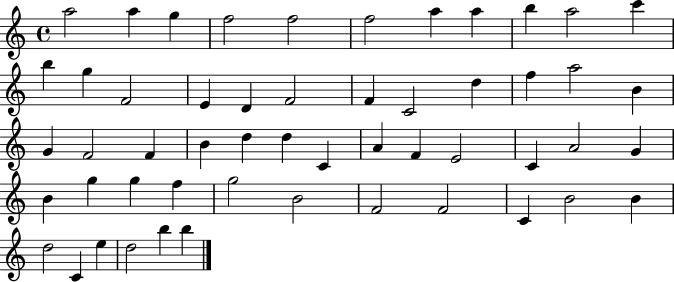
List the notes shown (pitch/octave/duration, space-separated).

A5/h A5/q G5/q F5/h F5/h F5/h A5/q A5/q B5/q A5/h C6/q B5/q G5/q F4/h E4/q D4/q F4/h F4/q C4/h D5/q F5/q A5/h B4/q G4/q F4/h F4/q B4/q D5/q D5/q C4/q A4/q F4/q E4/h C4/q A4/h G4/q B4/q G5/q G5/q F5/q G5/h B4/h F4/h F4/h C4/q B4/h B4/q D5/h C4/q E5/q D5/h B5/q B5/q